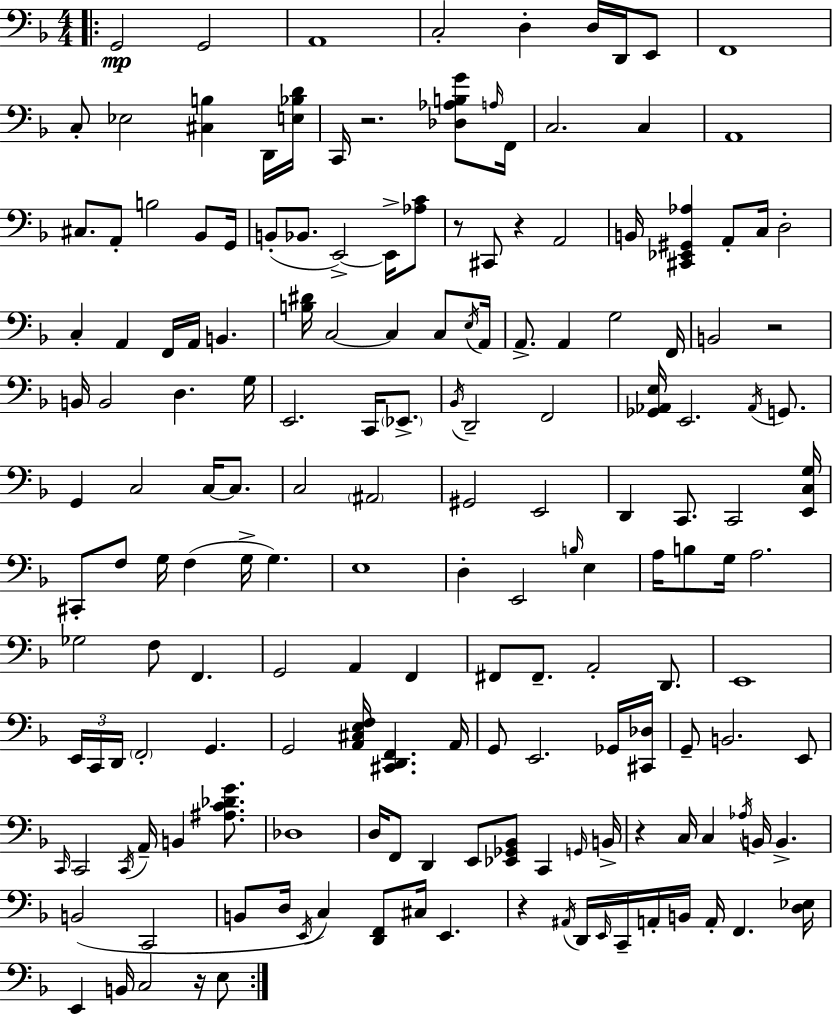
{
  \clef bass
  \numericTimeSignature
  \time 4/4
  \key d \minor
  \repeat volta 2 { \bar ".|:" g,2\mp g,2 | a,1 | c2-. d4-. d16 d,16 e,8 | f,1 | \break c8-. ees2 <cis b>4 d,16 <e bes d'>16 | c,16 r2. <des aes b g'>8 \grace { a16 } f,16 | c2. c4 | a,1 | \break cis8. a,8-. b2 bes,8 g,16 | b,8-.( bes,8. e,2->~) e,16-> <aes c'>8 | r8 cis,8 r4 a,2 | b,16 <cis, ees, gis, aes>4 a,8-. c16 d2-. | \break c4-. a,4 f,16 a,16 b,4. | <b dis'>16 c2~ c4 c8 \acciaccatura { e16 } a,16 | a,8.-> a,4 g2 f,16 | b,2 r2 | \break b,16 b,2 d4. g16 | e,2. c,16 \parenthesize ees,8.-> | \acciaccatura { bes,16 } d,2-- f,2 | <ges, aes, e>16 e,2. \acciaccatura { aes,16 } g,8. | \break g,4 c2 c16~ c8. | c2 \parenthesize ais,2 | gis,2 e,2 | d,4 c,8. c,2 <e, c g>16 | \break cis,8-. f8 g16 f4( g16-> g4.) | e1 | d4-. e,2 \grace { b16 } e4 | a16 b8 g16 a2. | \break ges2 f8 f,4. | g,2 a,4 f,4 | fis,8 fis,8.-- a,2-. d,8. | e,1 | \break \tuplet 3/2 { e,16 c,16 d,16 } \parenthesize f,2-. g,4. | g,2 <a, cis e f>16 <cis, d, f,>4. a,16 | g,8 e,2. ges,16 <cis, des>16 | g,8-- b,2. e,8 | \break \grace { c,16 } c,2 \acciaccatura { c,16 } a,16-- b,4 <ais c' des' g'>8. | des1 | d16 f,8 d,4 e,8 <ees, ges, bes,>8 c,4 \grace { g,16 } b,16-> | r4 c16 c4 \acciaccatura { aes16 } b,16 b,4.-> | \break b,2( c,2 | b,8 d16 \acciaccatura { e,16 } c4) <d, f,>8 cis16 e,4. | r4 \acciaccatura { ais,16 } d,16 \grace { e,16 } c,16-- a,16-. b,16 a,16-. f,4. <d ees>16 | e,4 b,16 c2 r16 e8 | \break }
}